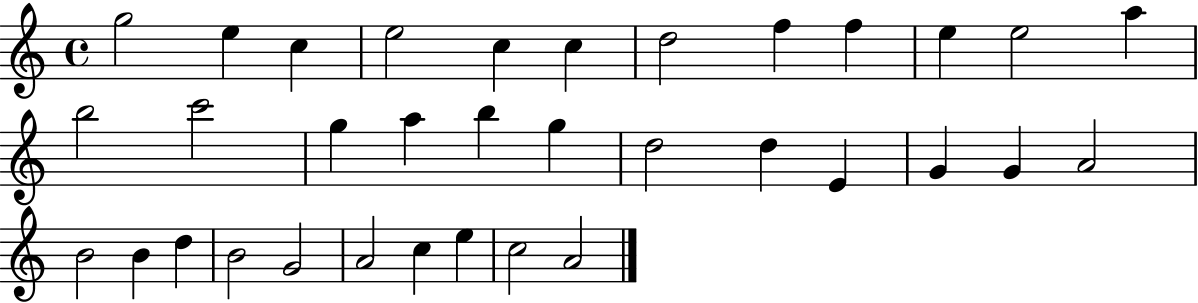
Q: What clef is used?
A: treble